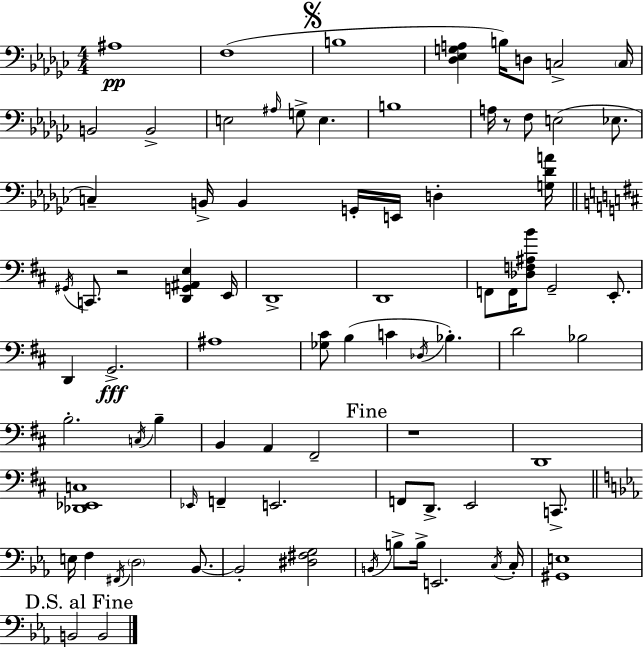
A#3/w F3/w B3/w [Db3,Eb3,G3,A3]/q B3/s D3/e C3/h C3/s B2/h B2/h E3/h {A#3/s} G3/e E3/q. B3/w A3/s R/e F3/e E3/h Eb3/e. C3/q B2/s B2/q G2/s E2/s D3/q [G3,Db4,A4]/s {G#2/s} C2/e. R/h [D2,G2,A#2,E3]/q E2/s D2/w D2/w F2/e F2/s [Db3,F3,A#3,B4]/e G2/h E2/e. D2/q G2/h. A#3/w [Gb3,C#4]/e B3/q C4/q {Db3/s} Bb3/q. D4/h Bb3/h B3/h. {C3/s} B3/q B2/q A2/q F#2/h R/w D2/w [Db2,Eb2,C3]/w {Eb2/s} F2/q E2/h. F2/e D2/e. E2/h C2/e. E3/s F3/q {F#2/s} D3/h Bb2/e. Bb2/h [D#3,F#3,G3]/h {B2/s} B3/e B3/s E2/h. {C3/s} C3/s [G#2,E3]/w B2/h B2/h